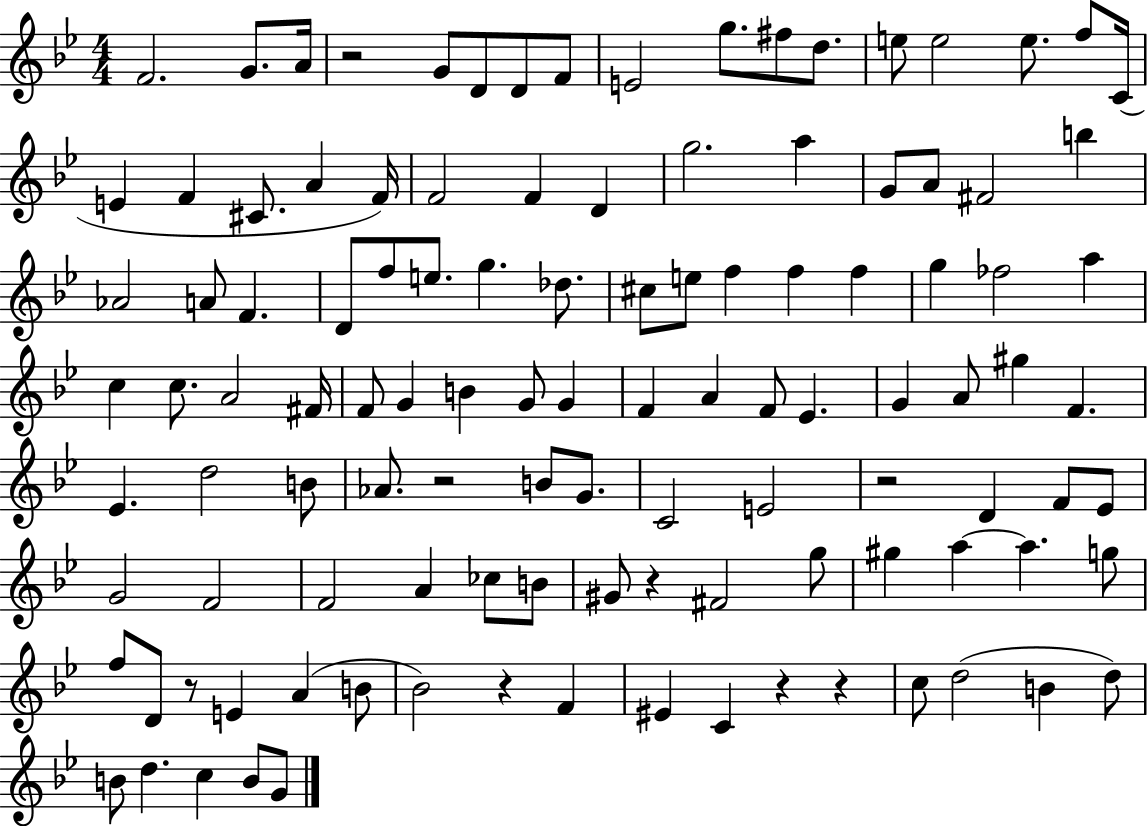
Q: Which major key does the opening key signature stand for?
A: Bb major